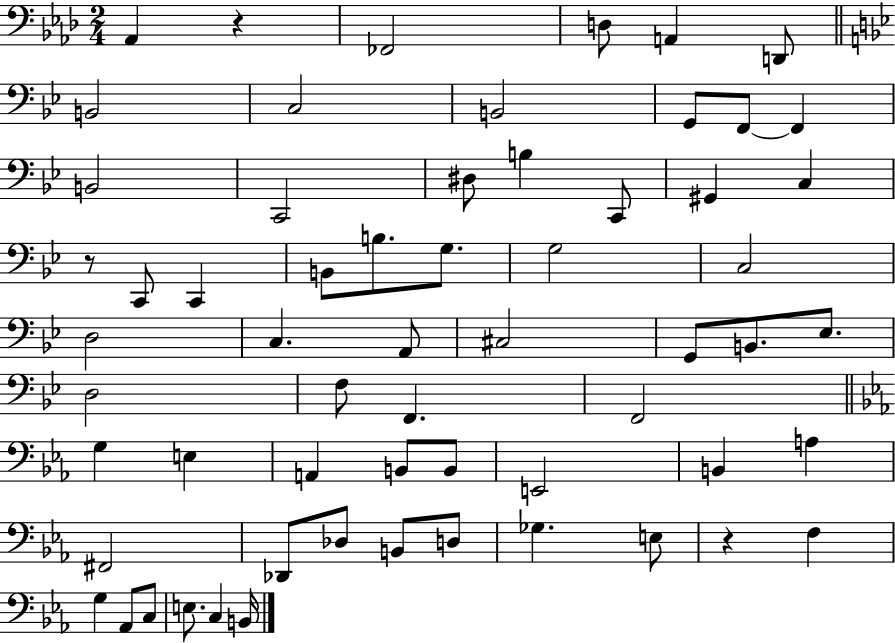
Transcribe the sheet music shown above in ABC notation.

X:1
T:
M:2/4
L:1/8
K:Ab clef=bass
A,,2 z2 | _F,,4 | =D, =A,,2 =D,, ||
K:Bb clef=bass
=B,,4 | C,4 | =B,,4 | G,, F,,- F,,2 |
=B,,4 | C,,4 | ^D, =B,2 C,, | ^G,,2 C,2 |
z C,, C,,2 | =B,, =B,3/2 G,3/2 | G,4 | C,4 |
D,4 | C,3 A,, | ^C,4 | G,, =B,,3/2 E,3/2 |
D,4 | F, F,,3 | F,,4 ||
K:Eb clef=bass
G,2 =E,2 | =A,,2 =B,, =B,, | =E,,4 | =B,,2 =A,2 |
^F,,4 | _D,, _D, =B,, =D, | _G,3 =E, | z2 F,2 |
G,2 A,, C, | =E,3/2 C,2 =B,,/2 |]